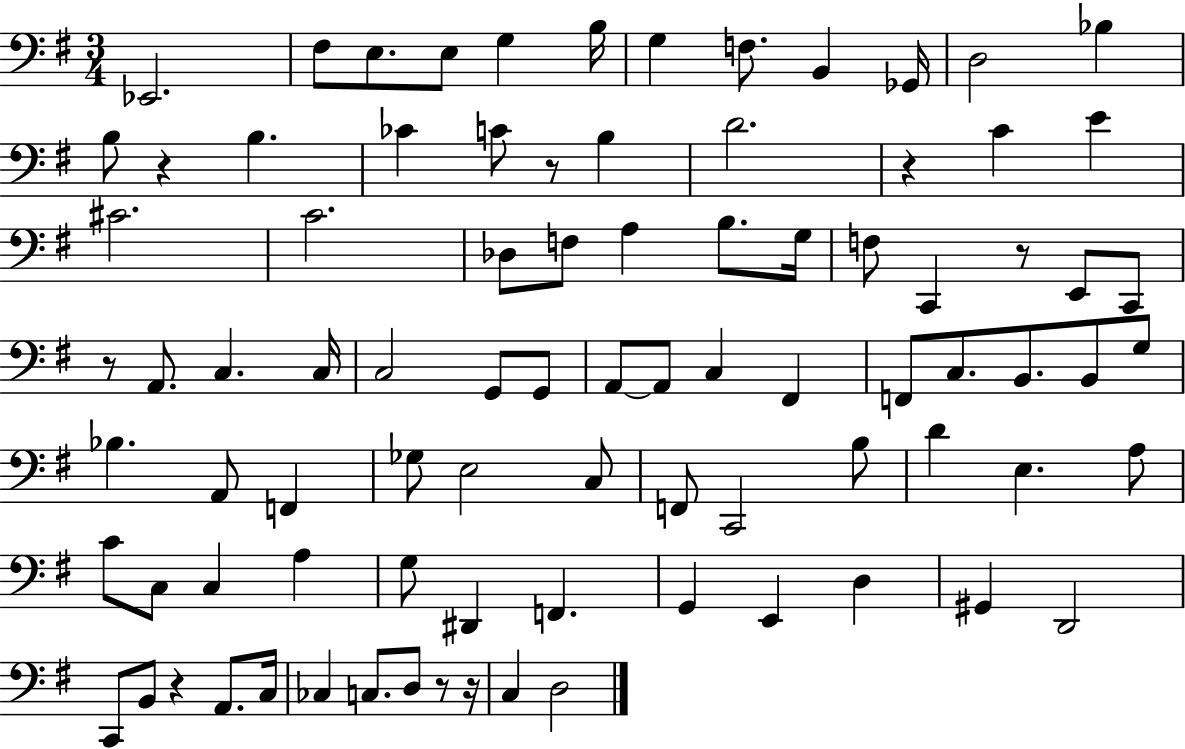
X:1
T:
M:3/4
L:1/8
K:G clef=bass
_E,,6 | F, E,3/2 E, G,2 B,/2 | G,2 =F,3/2 B,,2 _G,,/2 | D,4 _B,2 |
B, z2 B,3 | _C2 =C z B,2 | D6 | z2 C2 E2 |
^C6 | C6 | _D, =F, A,2 B,3/2 G,/2 | =F, C,,2 z E,, C,, |
z A,,3/2 C,3 C,/2 | C,4 G,, G,, | A,,- A,, C,2 F,,2 | =F,, C,3/2 B,,3/2 B,, G, |
_B,3 A,, =F,,2 | _G, E,4 C, | =F,, C,,4 B, | D2 E,3 A, |
C C, C,2 A,2 | G, ^D,,2 =F,,3 | G,,2 E,,2 D,2 | ^G,,2 D,,4 |
C,, B,, z2 A,,3/2 C,/2 | _C,2 =C,3/2 D, z z/2 | C,2 D,4 |]